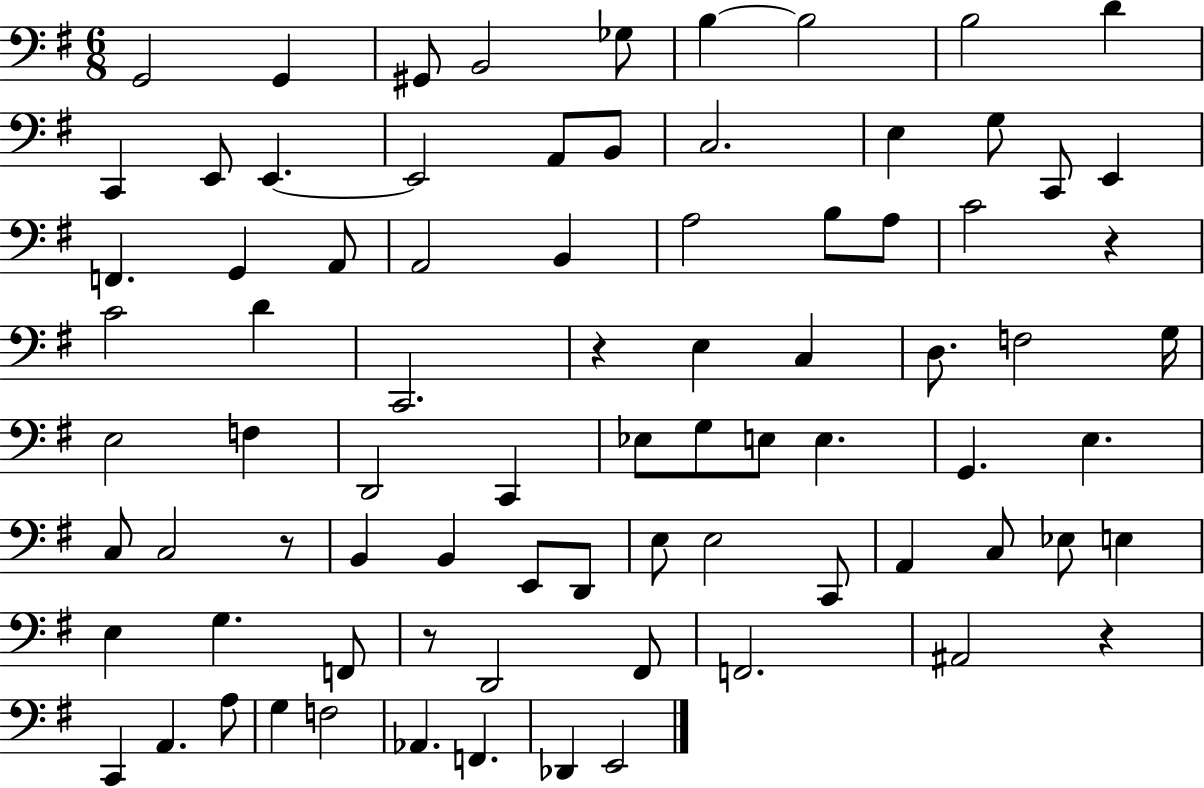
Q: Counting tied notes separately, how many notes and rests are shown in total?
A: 81